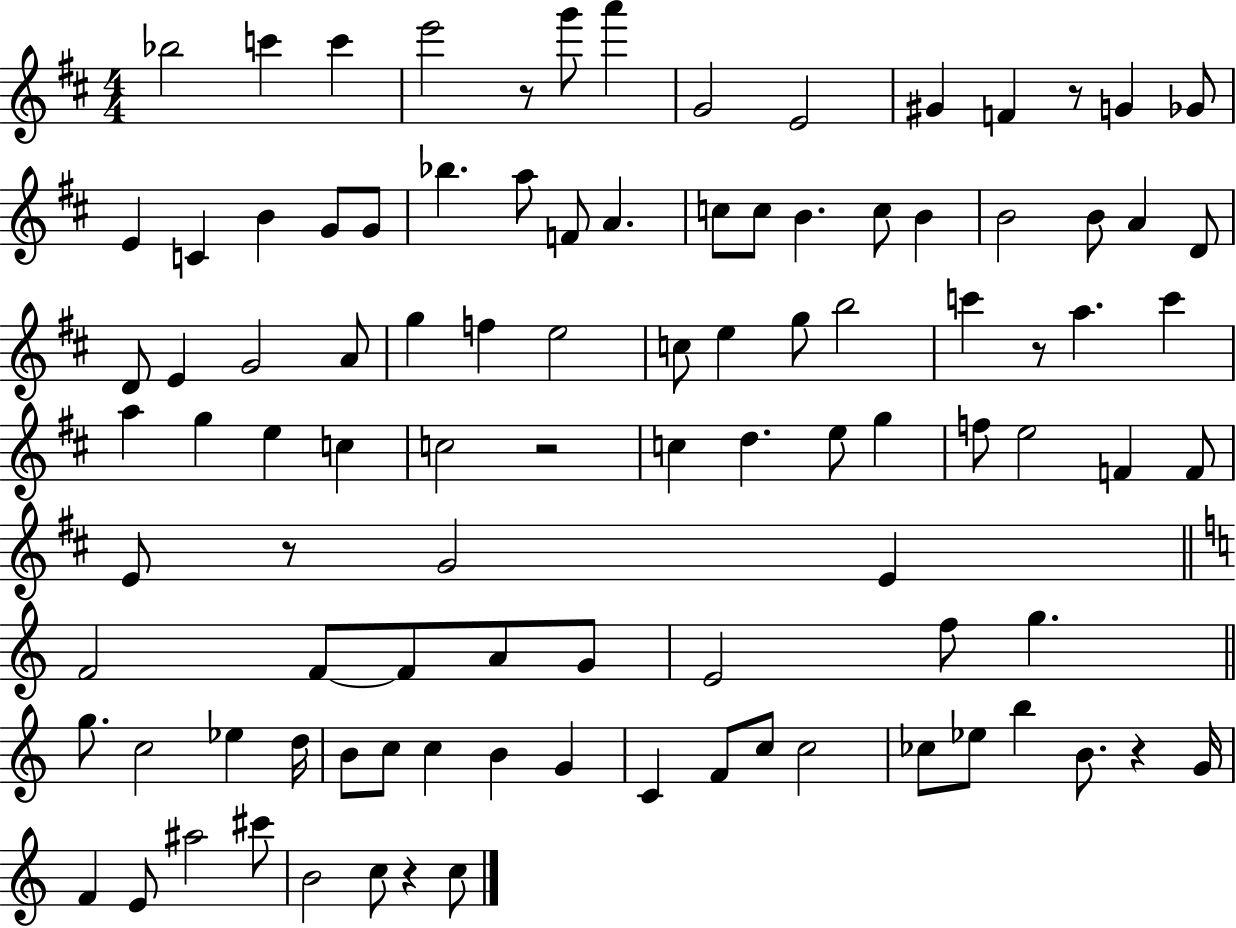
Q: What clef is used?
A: treble